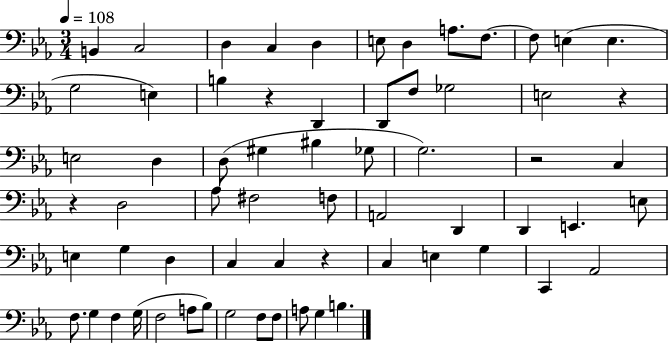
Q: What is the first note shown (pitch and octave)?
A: B2